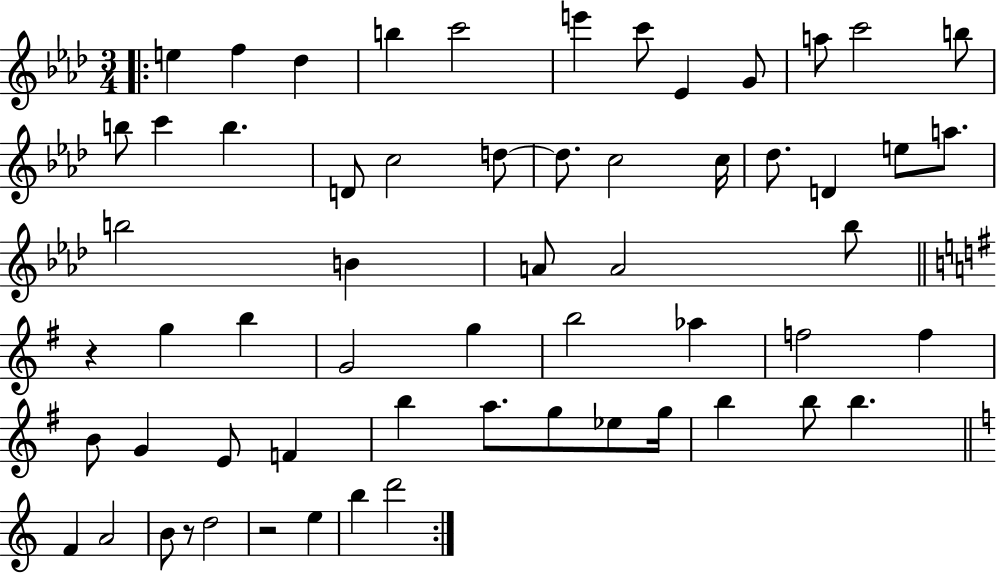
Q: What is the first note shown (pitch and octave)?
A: E5